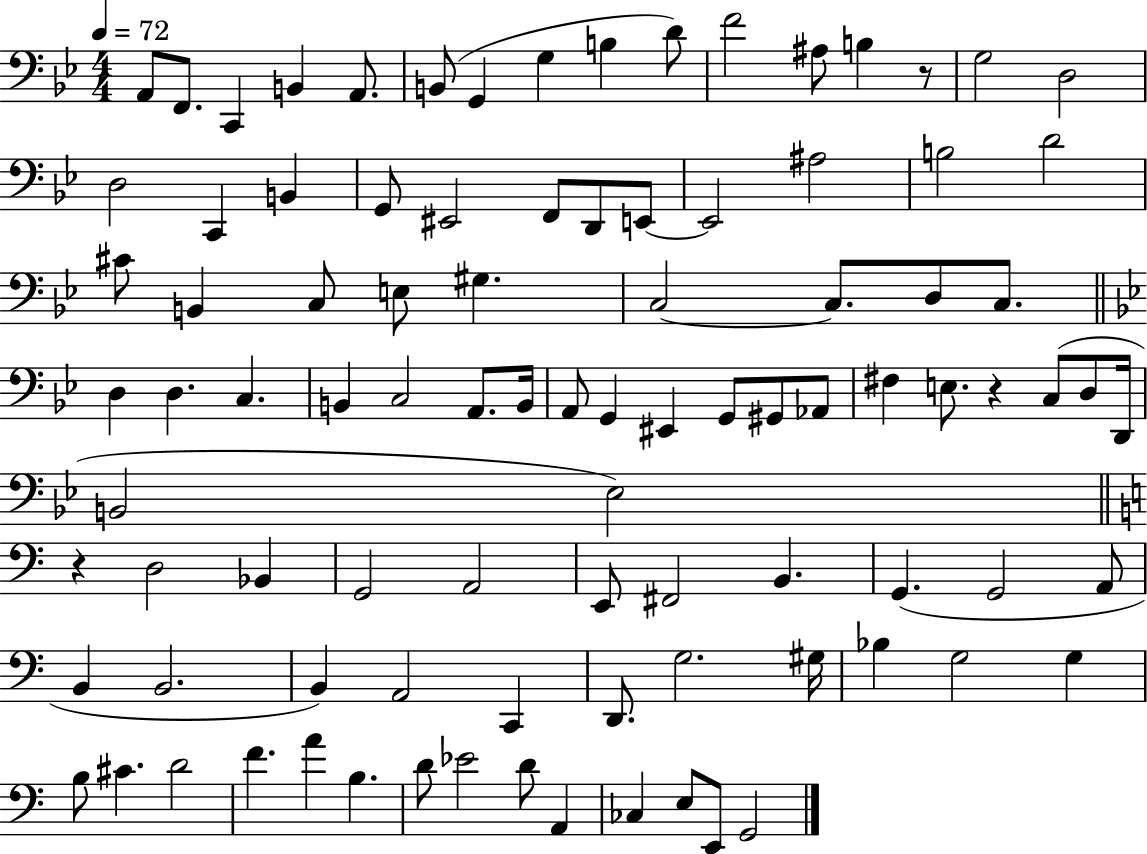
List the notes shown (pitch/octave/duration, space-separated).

A2/e F2/e. C2/q B2/q A2/e. B2/e G2/q G3/q B3/q D4/e F4/h A#3/e B3/q R/e G3/h D3/h D3/h C2/q B2/q G2/e E#2/h F2/e D2/e E2/e E2/h A#3/h B3/h D4/h C#4/e B2/q C3/e E3/e G#3/q. C3/h C3/e. D3/e C3/e. D3/q D3/q. C3/q. B2/q C3/h A2/e. B2/s A2/e G2/q E#2/q G2/e G#2/e Ab2/e F#3/q E3/e. R/q C3/e D3/e D2/s B2/h Eb3/h R/q D3/h Bb2/q G2/h A2/h E2/e F#2/h B2/q. G2/q. G2/h A2/e B2/q B2/h. B2/q A2/h C2/q D2/e. G3/h. G#3/s Bb3/q G3/h G3/q B3/e C#4/q. D4/h F4/q. A4/q B3/q. D4/e Eb4/h D4/e A2/q Cb3/q E3/e E2/e G2/h